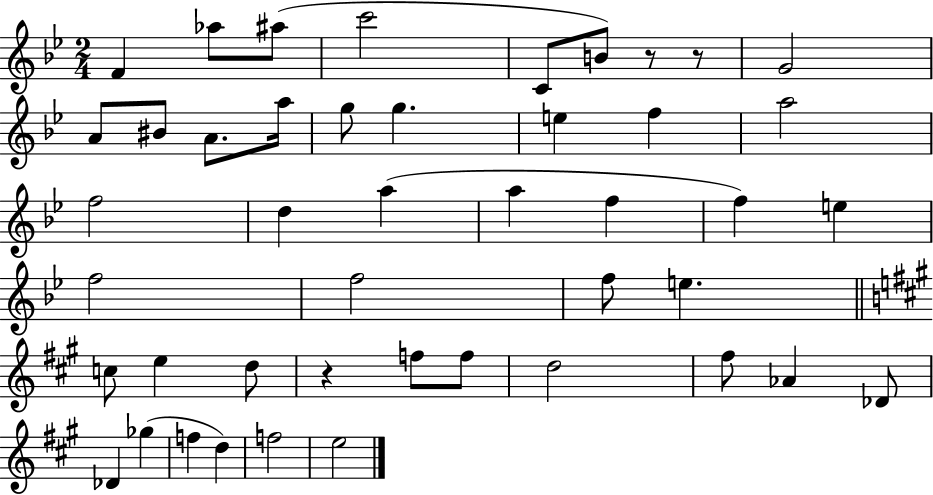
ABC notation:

X:1
T:
M:2/4
L:1/8
K:Bb
F2 _a (^a | c'4 | C =B) z z | G4 |
A ^B A3/2 a/2 | g g3 | =e2 f2 | a4 |
f4 | d2 (a2 | a2 f2 | f2) =e2 |
f4 | f4 | f =e3 ||
K:A
=c e2 d | z2 =f =f | d4 | f _A2 _D |
_D2 (_g2 | =f2 d2) | =f4 | e4 |]